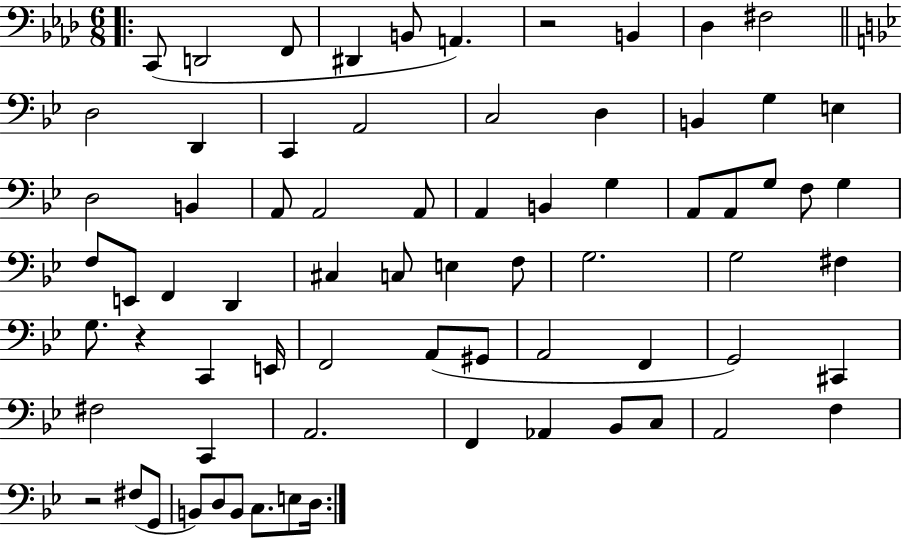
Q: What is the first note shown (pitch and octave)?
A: C2